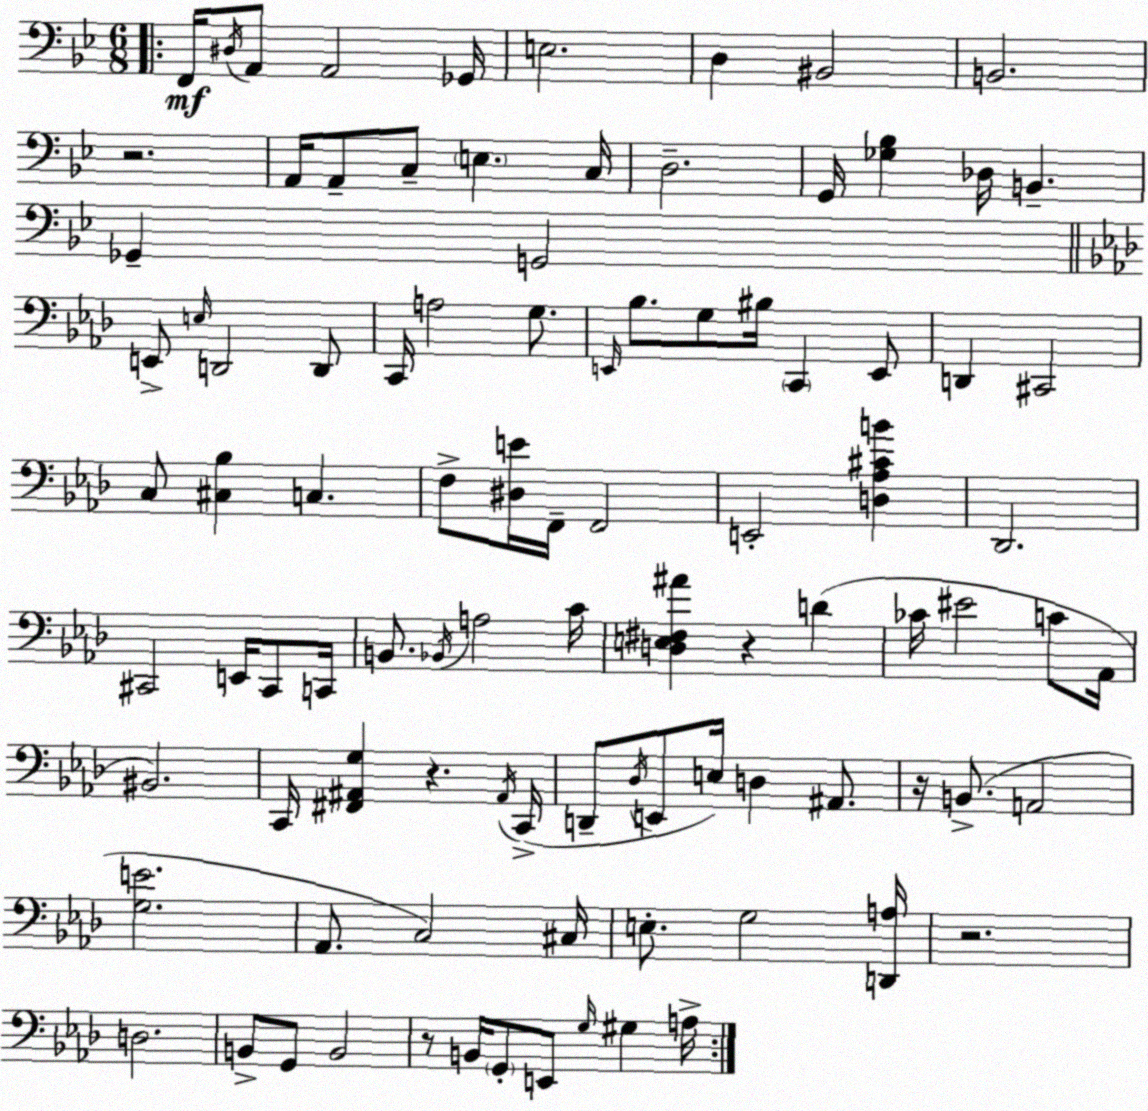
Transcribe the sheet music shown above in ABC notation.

X:1
T:
M:6/8
L:1/8
K:Bb clef=bass
|: !mf!F,,/2 {/^D,/2} A,, A,,4 _G,,/2 | =E,6 | D,2 ^B,,4 | =B,,6 |
z6 | A,,/2 !tenuto!A,, !tenuto!C, =E,3 C,/2 | !tenuto!D,6 | G,,/2 [_G,B,]2 _D,/2 !tenuto!=B,,3 |
!tenuto!_G,,2 =G,,4 ||
K:Fm clef=bass
!accent!=E,, {=E,/2} =D,,4 =D,, | C,,/2 =A,4 G,3/2 | {=E,,/2} B,3/2 G, ^B,/2 C,,2 =E,, | =D,,2 ^C,,4 |
C, [^C,B,]2 =C,3 | !accent!F, [^D,=E]/2 !tenuto!F,,/2 F,,4 | .=E,,4 [=D,A,^C=B]2 | D,,6 |
^C,,4 =E,,/2 ^C,, =C,,/2 | =B,,3/2 {/_B,,/2} =A,4 C/2 | [=D,=E,^F,^A]2 z2 (=D2 | _C/2 ^E4 =C A,,/2 |
^B,,6) | C,,/2 [^F,,^A,,G,]2 z3 {/^A,,/2} (!accent!C,,/2 | !tenuto!=D,, {/_D,/2} =E,, =E,/2) =D,2 ^A,,3/2 | z/2 (!accent!=B,,3/2 =A,,4 |
[G,=E]6 | A,,3/2 C,4) ^C,/2 | .=E,3/2 G,4 [=D,,=A,]/2 | z6 |
=D,6 | !accent!=B,, G,, =B,,4 | z =B,,/2 .G,, =E,, {G,/2} ^G,2 !accent!=A,/2 :|